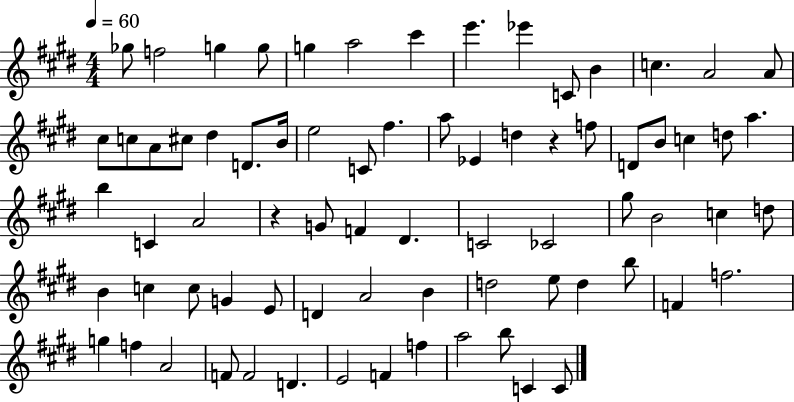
Gb5/e F5/h G5/q G5/e G5/q A5/h C#6/q E6/q. Eb6/q C4/e B4/q C5/q. A4/h A4/e C#5/e C5/e A4/e C#5/e D#5/q D4/e. B4/s E5/h C4/e F#5/q. A5/e Eb4/q D5/q R/q F5/e D4/e B4/e C5/q D5/e A5/q. B5/q C4/q A4/h R/q G4/e F4/q D#4/q. C4/h Cb4/h G#5/e B4/h C5/q D5/e B4/q C5/q C5/e G4/q E4/e D4/q A4/h B4/q D5/h E5/e D5/q B5/e F4/q F5/h. G5/q F5/q A4/h F4/e F4/h D4/q. E4/h F4/q F5/q A5/h B5/e C4/q C4/e